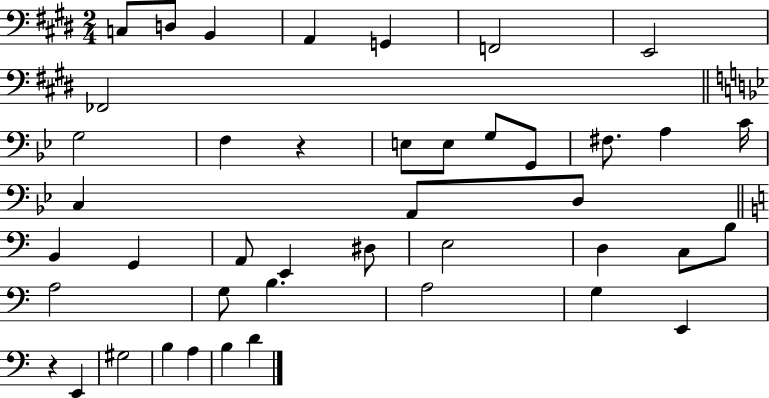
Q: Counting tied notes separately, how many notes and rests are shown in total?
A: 43